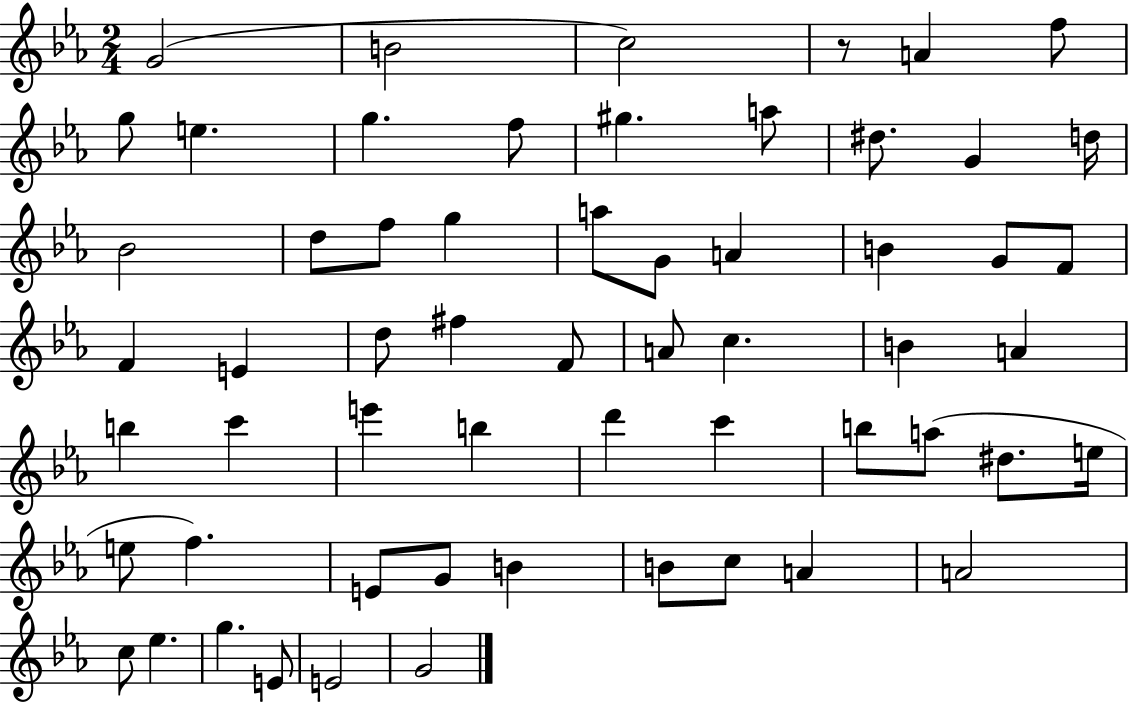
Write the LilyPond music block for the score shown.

{
  \clef treble
  \numericTimeSignature
  \time 2/4
  \key ees \major
  g'2( | b'2 | c''2) | r8 a'4 f''8 | \break g''8 e''4. | g''4. f''8 | gis''4. a''8 | dis''8. g'4 d''16 | \break bes'2 | d''8 f''8 g''4 | a''8 g'8 a'4 | b'4 g'8 f'8 | \break f'4 e'4 | d''8 fis''4 f'8 | a'8 c''4. | b'4 a'4 | \break b''4 c'''4 | e'''4 b''4 | d'''4 c'''4 | b''8 a''8( dis''8. e''16 | \break e''8 f''4.) | e'8 g'8 b'4 | b'8 c''8 a'4 | a'2 | \break c''8 ees''4. | g''4. e'8 | e'2 | g'2 | \break \bar "|."
}